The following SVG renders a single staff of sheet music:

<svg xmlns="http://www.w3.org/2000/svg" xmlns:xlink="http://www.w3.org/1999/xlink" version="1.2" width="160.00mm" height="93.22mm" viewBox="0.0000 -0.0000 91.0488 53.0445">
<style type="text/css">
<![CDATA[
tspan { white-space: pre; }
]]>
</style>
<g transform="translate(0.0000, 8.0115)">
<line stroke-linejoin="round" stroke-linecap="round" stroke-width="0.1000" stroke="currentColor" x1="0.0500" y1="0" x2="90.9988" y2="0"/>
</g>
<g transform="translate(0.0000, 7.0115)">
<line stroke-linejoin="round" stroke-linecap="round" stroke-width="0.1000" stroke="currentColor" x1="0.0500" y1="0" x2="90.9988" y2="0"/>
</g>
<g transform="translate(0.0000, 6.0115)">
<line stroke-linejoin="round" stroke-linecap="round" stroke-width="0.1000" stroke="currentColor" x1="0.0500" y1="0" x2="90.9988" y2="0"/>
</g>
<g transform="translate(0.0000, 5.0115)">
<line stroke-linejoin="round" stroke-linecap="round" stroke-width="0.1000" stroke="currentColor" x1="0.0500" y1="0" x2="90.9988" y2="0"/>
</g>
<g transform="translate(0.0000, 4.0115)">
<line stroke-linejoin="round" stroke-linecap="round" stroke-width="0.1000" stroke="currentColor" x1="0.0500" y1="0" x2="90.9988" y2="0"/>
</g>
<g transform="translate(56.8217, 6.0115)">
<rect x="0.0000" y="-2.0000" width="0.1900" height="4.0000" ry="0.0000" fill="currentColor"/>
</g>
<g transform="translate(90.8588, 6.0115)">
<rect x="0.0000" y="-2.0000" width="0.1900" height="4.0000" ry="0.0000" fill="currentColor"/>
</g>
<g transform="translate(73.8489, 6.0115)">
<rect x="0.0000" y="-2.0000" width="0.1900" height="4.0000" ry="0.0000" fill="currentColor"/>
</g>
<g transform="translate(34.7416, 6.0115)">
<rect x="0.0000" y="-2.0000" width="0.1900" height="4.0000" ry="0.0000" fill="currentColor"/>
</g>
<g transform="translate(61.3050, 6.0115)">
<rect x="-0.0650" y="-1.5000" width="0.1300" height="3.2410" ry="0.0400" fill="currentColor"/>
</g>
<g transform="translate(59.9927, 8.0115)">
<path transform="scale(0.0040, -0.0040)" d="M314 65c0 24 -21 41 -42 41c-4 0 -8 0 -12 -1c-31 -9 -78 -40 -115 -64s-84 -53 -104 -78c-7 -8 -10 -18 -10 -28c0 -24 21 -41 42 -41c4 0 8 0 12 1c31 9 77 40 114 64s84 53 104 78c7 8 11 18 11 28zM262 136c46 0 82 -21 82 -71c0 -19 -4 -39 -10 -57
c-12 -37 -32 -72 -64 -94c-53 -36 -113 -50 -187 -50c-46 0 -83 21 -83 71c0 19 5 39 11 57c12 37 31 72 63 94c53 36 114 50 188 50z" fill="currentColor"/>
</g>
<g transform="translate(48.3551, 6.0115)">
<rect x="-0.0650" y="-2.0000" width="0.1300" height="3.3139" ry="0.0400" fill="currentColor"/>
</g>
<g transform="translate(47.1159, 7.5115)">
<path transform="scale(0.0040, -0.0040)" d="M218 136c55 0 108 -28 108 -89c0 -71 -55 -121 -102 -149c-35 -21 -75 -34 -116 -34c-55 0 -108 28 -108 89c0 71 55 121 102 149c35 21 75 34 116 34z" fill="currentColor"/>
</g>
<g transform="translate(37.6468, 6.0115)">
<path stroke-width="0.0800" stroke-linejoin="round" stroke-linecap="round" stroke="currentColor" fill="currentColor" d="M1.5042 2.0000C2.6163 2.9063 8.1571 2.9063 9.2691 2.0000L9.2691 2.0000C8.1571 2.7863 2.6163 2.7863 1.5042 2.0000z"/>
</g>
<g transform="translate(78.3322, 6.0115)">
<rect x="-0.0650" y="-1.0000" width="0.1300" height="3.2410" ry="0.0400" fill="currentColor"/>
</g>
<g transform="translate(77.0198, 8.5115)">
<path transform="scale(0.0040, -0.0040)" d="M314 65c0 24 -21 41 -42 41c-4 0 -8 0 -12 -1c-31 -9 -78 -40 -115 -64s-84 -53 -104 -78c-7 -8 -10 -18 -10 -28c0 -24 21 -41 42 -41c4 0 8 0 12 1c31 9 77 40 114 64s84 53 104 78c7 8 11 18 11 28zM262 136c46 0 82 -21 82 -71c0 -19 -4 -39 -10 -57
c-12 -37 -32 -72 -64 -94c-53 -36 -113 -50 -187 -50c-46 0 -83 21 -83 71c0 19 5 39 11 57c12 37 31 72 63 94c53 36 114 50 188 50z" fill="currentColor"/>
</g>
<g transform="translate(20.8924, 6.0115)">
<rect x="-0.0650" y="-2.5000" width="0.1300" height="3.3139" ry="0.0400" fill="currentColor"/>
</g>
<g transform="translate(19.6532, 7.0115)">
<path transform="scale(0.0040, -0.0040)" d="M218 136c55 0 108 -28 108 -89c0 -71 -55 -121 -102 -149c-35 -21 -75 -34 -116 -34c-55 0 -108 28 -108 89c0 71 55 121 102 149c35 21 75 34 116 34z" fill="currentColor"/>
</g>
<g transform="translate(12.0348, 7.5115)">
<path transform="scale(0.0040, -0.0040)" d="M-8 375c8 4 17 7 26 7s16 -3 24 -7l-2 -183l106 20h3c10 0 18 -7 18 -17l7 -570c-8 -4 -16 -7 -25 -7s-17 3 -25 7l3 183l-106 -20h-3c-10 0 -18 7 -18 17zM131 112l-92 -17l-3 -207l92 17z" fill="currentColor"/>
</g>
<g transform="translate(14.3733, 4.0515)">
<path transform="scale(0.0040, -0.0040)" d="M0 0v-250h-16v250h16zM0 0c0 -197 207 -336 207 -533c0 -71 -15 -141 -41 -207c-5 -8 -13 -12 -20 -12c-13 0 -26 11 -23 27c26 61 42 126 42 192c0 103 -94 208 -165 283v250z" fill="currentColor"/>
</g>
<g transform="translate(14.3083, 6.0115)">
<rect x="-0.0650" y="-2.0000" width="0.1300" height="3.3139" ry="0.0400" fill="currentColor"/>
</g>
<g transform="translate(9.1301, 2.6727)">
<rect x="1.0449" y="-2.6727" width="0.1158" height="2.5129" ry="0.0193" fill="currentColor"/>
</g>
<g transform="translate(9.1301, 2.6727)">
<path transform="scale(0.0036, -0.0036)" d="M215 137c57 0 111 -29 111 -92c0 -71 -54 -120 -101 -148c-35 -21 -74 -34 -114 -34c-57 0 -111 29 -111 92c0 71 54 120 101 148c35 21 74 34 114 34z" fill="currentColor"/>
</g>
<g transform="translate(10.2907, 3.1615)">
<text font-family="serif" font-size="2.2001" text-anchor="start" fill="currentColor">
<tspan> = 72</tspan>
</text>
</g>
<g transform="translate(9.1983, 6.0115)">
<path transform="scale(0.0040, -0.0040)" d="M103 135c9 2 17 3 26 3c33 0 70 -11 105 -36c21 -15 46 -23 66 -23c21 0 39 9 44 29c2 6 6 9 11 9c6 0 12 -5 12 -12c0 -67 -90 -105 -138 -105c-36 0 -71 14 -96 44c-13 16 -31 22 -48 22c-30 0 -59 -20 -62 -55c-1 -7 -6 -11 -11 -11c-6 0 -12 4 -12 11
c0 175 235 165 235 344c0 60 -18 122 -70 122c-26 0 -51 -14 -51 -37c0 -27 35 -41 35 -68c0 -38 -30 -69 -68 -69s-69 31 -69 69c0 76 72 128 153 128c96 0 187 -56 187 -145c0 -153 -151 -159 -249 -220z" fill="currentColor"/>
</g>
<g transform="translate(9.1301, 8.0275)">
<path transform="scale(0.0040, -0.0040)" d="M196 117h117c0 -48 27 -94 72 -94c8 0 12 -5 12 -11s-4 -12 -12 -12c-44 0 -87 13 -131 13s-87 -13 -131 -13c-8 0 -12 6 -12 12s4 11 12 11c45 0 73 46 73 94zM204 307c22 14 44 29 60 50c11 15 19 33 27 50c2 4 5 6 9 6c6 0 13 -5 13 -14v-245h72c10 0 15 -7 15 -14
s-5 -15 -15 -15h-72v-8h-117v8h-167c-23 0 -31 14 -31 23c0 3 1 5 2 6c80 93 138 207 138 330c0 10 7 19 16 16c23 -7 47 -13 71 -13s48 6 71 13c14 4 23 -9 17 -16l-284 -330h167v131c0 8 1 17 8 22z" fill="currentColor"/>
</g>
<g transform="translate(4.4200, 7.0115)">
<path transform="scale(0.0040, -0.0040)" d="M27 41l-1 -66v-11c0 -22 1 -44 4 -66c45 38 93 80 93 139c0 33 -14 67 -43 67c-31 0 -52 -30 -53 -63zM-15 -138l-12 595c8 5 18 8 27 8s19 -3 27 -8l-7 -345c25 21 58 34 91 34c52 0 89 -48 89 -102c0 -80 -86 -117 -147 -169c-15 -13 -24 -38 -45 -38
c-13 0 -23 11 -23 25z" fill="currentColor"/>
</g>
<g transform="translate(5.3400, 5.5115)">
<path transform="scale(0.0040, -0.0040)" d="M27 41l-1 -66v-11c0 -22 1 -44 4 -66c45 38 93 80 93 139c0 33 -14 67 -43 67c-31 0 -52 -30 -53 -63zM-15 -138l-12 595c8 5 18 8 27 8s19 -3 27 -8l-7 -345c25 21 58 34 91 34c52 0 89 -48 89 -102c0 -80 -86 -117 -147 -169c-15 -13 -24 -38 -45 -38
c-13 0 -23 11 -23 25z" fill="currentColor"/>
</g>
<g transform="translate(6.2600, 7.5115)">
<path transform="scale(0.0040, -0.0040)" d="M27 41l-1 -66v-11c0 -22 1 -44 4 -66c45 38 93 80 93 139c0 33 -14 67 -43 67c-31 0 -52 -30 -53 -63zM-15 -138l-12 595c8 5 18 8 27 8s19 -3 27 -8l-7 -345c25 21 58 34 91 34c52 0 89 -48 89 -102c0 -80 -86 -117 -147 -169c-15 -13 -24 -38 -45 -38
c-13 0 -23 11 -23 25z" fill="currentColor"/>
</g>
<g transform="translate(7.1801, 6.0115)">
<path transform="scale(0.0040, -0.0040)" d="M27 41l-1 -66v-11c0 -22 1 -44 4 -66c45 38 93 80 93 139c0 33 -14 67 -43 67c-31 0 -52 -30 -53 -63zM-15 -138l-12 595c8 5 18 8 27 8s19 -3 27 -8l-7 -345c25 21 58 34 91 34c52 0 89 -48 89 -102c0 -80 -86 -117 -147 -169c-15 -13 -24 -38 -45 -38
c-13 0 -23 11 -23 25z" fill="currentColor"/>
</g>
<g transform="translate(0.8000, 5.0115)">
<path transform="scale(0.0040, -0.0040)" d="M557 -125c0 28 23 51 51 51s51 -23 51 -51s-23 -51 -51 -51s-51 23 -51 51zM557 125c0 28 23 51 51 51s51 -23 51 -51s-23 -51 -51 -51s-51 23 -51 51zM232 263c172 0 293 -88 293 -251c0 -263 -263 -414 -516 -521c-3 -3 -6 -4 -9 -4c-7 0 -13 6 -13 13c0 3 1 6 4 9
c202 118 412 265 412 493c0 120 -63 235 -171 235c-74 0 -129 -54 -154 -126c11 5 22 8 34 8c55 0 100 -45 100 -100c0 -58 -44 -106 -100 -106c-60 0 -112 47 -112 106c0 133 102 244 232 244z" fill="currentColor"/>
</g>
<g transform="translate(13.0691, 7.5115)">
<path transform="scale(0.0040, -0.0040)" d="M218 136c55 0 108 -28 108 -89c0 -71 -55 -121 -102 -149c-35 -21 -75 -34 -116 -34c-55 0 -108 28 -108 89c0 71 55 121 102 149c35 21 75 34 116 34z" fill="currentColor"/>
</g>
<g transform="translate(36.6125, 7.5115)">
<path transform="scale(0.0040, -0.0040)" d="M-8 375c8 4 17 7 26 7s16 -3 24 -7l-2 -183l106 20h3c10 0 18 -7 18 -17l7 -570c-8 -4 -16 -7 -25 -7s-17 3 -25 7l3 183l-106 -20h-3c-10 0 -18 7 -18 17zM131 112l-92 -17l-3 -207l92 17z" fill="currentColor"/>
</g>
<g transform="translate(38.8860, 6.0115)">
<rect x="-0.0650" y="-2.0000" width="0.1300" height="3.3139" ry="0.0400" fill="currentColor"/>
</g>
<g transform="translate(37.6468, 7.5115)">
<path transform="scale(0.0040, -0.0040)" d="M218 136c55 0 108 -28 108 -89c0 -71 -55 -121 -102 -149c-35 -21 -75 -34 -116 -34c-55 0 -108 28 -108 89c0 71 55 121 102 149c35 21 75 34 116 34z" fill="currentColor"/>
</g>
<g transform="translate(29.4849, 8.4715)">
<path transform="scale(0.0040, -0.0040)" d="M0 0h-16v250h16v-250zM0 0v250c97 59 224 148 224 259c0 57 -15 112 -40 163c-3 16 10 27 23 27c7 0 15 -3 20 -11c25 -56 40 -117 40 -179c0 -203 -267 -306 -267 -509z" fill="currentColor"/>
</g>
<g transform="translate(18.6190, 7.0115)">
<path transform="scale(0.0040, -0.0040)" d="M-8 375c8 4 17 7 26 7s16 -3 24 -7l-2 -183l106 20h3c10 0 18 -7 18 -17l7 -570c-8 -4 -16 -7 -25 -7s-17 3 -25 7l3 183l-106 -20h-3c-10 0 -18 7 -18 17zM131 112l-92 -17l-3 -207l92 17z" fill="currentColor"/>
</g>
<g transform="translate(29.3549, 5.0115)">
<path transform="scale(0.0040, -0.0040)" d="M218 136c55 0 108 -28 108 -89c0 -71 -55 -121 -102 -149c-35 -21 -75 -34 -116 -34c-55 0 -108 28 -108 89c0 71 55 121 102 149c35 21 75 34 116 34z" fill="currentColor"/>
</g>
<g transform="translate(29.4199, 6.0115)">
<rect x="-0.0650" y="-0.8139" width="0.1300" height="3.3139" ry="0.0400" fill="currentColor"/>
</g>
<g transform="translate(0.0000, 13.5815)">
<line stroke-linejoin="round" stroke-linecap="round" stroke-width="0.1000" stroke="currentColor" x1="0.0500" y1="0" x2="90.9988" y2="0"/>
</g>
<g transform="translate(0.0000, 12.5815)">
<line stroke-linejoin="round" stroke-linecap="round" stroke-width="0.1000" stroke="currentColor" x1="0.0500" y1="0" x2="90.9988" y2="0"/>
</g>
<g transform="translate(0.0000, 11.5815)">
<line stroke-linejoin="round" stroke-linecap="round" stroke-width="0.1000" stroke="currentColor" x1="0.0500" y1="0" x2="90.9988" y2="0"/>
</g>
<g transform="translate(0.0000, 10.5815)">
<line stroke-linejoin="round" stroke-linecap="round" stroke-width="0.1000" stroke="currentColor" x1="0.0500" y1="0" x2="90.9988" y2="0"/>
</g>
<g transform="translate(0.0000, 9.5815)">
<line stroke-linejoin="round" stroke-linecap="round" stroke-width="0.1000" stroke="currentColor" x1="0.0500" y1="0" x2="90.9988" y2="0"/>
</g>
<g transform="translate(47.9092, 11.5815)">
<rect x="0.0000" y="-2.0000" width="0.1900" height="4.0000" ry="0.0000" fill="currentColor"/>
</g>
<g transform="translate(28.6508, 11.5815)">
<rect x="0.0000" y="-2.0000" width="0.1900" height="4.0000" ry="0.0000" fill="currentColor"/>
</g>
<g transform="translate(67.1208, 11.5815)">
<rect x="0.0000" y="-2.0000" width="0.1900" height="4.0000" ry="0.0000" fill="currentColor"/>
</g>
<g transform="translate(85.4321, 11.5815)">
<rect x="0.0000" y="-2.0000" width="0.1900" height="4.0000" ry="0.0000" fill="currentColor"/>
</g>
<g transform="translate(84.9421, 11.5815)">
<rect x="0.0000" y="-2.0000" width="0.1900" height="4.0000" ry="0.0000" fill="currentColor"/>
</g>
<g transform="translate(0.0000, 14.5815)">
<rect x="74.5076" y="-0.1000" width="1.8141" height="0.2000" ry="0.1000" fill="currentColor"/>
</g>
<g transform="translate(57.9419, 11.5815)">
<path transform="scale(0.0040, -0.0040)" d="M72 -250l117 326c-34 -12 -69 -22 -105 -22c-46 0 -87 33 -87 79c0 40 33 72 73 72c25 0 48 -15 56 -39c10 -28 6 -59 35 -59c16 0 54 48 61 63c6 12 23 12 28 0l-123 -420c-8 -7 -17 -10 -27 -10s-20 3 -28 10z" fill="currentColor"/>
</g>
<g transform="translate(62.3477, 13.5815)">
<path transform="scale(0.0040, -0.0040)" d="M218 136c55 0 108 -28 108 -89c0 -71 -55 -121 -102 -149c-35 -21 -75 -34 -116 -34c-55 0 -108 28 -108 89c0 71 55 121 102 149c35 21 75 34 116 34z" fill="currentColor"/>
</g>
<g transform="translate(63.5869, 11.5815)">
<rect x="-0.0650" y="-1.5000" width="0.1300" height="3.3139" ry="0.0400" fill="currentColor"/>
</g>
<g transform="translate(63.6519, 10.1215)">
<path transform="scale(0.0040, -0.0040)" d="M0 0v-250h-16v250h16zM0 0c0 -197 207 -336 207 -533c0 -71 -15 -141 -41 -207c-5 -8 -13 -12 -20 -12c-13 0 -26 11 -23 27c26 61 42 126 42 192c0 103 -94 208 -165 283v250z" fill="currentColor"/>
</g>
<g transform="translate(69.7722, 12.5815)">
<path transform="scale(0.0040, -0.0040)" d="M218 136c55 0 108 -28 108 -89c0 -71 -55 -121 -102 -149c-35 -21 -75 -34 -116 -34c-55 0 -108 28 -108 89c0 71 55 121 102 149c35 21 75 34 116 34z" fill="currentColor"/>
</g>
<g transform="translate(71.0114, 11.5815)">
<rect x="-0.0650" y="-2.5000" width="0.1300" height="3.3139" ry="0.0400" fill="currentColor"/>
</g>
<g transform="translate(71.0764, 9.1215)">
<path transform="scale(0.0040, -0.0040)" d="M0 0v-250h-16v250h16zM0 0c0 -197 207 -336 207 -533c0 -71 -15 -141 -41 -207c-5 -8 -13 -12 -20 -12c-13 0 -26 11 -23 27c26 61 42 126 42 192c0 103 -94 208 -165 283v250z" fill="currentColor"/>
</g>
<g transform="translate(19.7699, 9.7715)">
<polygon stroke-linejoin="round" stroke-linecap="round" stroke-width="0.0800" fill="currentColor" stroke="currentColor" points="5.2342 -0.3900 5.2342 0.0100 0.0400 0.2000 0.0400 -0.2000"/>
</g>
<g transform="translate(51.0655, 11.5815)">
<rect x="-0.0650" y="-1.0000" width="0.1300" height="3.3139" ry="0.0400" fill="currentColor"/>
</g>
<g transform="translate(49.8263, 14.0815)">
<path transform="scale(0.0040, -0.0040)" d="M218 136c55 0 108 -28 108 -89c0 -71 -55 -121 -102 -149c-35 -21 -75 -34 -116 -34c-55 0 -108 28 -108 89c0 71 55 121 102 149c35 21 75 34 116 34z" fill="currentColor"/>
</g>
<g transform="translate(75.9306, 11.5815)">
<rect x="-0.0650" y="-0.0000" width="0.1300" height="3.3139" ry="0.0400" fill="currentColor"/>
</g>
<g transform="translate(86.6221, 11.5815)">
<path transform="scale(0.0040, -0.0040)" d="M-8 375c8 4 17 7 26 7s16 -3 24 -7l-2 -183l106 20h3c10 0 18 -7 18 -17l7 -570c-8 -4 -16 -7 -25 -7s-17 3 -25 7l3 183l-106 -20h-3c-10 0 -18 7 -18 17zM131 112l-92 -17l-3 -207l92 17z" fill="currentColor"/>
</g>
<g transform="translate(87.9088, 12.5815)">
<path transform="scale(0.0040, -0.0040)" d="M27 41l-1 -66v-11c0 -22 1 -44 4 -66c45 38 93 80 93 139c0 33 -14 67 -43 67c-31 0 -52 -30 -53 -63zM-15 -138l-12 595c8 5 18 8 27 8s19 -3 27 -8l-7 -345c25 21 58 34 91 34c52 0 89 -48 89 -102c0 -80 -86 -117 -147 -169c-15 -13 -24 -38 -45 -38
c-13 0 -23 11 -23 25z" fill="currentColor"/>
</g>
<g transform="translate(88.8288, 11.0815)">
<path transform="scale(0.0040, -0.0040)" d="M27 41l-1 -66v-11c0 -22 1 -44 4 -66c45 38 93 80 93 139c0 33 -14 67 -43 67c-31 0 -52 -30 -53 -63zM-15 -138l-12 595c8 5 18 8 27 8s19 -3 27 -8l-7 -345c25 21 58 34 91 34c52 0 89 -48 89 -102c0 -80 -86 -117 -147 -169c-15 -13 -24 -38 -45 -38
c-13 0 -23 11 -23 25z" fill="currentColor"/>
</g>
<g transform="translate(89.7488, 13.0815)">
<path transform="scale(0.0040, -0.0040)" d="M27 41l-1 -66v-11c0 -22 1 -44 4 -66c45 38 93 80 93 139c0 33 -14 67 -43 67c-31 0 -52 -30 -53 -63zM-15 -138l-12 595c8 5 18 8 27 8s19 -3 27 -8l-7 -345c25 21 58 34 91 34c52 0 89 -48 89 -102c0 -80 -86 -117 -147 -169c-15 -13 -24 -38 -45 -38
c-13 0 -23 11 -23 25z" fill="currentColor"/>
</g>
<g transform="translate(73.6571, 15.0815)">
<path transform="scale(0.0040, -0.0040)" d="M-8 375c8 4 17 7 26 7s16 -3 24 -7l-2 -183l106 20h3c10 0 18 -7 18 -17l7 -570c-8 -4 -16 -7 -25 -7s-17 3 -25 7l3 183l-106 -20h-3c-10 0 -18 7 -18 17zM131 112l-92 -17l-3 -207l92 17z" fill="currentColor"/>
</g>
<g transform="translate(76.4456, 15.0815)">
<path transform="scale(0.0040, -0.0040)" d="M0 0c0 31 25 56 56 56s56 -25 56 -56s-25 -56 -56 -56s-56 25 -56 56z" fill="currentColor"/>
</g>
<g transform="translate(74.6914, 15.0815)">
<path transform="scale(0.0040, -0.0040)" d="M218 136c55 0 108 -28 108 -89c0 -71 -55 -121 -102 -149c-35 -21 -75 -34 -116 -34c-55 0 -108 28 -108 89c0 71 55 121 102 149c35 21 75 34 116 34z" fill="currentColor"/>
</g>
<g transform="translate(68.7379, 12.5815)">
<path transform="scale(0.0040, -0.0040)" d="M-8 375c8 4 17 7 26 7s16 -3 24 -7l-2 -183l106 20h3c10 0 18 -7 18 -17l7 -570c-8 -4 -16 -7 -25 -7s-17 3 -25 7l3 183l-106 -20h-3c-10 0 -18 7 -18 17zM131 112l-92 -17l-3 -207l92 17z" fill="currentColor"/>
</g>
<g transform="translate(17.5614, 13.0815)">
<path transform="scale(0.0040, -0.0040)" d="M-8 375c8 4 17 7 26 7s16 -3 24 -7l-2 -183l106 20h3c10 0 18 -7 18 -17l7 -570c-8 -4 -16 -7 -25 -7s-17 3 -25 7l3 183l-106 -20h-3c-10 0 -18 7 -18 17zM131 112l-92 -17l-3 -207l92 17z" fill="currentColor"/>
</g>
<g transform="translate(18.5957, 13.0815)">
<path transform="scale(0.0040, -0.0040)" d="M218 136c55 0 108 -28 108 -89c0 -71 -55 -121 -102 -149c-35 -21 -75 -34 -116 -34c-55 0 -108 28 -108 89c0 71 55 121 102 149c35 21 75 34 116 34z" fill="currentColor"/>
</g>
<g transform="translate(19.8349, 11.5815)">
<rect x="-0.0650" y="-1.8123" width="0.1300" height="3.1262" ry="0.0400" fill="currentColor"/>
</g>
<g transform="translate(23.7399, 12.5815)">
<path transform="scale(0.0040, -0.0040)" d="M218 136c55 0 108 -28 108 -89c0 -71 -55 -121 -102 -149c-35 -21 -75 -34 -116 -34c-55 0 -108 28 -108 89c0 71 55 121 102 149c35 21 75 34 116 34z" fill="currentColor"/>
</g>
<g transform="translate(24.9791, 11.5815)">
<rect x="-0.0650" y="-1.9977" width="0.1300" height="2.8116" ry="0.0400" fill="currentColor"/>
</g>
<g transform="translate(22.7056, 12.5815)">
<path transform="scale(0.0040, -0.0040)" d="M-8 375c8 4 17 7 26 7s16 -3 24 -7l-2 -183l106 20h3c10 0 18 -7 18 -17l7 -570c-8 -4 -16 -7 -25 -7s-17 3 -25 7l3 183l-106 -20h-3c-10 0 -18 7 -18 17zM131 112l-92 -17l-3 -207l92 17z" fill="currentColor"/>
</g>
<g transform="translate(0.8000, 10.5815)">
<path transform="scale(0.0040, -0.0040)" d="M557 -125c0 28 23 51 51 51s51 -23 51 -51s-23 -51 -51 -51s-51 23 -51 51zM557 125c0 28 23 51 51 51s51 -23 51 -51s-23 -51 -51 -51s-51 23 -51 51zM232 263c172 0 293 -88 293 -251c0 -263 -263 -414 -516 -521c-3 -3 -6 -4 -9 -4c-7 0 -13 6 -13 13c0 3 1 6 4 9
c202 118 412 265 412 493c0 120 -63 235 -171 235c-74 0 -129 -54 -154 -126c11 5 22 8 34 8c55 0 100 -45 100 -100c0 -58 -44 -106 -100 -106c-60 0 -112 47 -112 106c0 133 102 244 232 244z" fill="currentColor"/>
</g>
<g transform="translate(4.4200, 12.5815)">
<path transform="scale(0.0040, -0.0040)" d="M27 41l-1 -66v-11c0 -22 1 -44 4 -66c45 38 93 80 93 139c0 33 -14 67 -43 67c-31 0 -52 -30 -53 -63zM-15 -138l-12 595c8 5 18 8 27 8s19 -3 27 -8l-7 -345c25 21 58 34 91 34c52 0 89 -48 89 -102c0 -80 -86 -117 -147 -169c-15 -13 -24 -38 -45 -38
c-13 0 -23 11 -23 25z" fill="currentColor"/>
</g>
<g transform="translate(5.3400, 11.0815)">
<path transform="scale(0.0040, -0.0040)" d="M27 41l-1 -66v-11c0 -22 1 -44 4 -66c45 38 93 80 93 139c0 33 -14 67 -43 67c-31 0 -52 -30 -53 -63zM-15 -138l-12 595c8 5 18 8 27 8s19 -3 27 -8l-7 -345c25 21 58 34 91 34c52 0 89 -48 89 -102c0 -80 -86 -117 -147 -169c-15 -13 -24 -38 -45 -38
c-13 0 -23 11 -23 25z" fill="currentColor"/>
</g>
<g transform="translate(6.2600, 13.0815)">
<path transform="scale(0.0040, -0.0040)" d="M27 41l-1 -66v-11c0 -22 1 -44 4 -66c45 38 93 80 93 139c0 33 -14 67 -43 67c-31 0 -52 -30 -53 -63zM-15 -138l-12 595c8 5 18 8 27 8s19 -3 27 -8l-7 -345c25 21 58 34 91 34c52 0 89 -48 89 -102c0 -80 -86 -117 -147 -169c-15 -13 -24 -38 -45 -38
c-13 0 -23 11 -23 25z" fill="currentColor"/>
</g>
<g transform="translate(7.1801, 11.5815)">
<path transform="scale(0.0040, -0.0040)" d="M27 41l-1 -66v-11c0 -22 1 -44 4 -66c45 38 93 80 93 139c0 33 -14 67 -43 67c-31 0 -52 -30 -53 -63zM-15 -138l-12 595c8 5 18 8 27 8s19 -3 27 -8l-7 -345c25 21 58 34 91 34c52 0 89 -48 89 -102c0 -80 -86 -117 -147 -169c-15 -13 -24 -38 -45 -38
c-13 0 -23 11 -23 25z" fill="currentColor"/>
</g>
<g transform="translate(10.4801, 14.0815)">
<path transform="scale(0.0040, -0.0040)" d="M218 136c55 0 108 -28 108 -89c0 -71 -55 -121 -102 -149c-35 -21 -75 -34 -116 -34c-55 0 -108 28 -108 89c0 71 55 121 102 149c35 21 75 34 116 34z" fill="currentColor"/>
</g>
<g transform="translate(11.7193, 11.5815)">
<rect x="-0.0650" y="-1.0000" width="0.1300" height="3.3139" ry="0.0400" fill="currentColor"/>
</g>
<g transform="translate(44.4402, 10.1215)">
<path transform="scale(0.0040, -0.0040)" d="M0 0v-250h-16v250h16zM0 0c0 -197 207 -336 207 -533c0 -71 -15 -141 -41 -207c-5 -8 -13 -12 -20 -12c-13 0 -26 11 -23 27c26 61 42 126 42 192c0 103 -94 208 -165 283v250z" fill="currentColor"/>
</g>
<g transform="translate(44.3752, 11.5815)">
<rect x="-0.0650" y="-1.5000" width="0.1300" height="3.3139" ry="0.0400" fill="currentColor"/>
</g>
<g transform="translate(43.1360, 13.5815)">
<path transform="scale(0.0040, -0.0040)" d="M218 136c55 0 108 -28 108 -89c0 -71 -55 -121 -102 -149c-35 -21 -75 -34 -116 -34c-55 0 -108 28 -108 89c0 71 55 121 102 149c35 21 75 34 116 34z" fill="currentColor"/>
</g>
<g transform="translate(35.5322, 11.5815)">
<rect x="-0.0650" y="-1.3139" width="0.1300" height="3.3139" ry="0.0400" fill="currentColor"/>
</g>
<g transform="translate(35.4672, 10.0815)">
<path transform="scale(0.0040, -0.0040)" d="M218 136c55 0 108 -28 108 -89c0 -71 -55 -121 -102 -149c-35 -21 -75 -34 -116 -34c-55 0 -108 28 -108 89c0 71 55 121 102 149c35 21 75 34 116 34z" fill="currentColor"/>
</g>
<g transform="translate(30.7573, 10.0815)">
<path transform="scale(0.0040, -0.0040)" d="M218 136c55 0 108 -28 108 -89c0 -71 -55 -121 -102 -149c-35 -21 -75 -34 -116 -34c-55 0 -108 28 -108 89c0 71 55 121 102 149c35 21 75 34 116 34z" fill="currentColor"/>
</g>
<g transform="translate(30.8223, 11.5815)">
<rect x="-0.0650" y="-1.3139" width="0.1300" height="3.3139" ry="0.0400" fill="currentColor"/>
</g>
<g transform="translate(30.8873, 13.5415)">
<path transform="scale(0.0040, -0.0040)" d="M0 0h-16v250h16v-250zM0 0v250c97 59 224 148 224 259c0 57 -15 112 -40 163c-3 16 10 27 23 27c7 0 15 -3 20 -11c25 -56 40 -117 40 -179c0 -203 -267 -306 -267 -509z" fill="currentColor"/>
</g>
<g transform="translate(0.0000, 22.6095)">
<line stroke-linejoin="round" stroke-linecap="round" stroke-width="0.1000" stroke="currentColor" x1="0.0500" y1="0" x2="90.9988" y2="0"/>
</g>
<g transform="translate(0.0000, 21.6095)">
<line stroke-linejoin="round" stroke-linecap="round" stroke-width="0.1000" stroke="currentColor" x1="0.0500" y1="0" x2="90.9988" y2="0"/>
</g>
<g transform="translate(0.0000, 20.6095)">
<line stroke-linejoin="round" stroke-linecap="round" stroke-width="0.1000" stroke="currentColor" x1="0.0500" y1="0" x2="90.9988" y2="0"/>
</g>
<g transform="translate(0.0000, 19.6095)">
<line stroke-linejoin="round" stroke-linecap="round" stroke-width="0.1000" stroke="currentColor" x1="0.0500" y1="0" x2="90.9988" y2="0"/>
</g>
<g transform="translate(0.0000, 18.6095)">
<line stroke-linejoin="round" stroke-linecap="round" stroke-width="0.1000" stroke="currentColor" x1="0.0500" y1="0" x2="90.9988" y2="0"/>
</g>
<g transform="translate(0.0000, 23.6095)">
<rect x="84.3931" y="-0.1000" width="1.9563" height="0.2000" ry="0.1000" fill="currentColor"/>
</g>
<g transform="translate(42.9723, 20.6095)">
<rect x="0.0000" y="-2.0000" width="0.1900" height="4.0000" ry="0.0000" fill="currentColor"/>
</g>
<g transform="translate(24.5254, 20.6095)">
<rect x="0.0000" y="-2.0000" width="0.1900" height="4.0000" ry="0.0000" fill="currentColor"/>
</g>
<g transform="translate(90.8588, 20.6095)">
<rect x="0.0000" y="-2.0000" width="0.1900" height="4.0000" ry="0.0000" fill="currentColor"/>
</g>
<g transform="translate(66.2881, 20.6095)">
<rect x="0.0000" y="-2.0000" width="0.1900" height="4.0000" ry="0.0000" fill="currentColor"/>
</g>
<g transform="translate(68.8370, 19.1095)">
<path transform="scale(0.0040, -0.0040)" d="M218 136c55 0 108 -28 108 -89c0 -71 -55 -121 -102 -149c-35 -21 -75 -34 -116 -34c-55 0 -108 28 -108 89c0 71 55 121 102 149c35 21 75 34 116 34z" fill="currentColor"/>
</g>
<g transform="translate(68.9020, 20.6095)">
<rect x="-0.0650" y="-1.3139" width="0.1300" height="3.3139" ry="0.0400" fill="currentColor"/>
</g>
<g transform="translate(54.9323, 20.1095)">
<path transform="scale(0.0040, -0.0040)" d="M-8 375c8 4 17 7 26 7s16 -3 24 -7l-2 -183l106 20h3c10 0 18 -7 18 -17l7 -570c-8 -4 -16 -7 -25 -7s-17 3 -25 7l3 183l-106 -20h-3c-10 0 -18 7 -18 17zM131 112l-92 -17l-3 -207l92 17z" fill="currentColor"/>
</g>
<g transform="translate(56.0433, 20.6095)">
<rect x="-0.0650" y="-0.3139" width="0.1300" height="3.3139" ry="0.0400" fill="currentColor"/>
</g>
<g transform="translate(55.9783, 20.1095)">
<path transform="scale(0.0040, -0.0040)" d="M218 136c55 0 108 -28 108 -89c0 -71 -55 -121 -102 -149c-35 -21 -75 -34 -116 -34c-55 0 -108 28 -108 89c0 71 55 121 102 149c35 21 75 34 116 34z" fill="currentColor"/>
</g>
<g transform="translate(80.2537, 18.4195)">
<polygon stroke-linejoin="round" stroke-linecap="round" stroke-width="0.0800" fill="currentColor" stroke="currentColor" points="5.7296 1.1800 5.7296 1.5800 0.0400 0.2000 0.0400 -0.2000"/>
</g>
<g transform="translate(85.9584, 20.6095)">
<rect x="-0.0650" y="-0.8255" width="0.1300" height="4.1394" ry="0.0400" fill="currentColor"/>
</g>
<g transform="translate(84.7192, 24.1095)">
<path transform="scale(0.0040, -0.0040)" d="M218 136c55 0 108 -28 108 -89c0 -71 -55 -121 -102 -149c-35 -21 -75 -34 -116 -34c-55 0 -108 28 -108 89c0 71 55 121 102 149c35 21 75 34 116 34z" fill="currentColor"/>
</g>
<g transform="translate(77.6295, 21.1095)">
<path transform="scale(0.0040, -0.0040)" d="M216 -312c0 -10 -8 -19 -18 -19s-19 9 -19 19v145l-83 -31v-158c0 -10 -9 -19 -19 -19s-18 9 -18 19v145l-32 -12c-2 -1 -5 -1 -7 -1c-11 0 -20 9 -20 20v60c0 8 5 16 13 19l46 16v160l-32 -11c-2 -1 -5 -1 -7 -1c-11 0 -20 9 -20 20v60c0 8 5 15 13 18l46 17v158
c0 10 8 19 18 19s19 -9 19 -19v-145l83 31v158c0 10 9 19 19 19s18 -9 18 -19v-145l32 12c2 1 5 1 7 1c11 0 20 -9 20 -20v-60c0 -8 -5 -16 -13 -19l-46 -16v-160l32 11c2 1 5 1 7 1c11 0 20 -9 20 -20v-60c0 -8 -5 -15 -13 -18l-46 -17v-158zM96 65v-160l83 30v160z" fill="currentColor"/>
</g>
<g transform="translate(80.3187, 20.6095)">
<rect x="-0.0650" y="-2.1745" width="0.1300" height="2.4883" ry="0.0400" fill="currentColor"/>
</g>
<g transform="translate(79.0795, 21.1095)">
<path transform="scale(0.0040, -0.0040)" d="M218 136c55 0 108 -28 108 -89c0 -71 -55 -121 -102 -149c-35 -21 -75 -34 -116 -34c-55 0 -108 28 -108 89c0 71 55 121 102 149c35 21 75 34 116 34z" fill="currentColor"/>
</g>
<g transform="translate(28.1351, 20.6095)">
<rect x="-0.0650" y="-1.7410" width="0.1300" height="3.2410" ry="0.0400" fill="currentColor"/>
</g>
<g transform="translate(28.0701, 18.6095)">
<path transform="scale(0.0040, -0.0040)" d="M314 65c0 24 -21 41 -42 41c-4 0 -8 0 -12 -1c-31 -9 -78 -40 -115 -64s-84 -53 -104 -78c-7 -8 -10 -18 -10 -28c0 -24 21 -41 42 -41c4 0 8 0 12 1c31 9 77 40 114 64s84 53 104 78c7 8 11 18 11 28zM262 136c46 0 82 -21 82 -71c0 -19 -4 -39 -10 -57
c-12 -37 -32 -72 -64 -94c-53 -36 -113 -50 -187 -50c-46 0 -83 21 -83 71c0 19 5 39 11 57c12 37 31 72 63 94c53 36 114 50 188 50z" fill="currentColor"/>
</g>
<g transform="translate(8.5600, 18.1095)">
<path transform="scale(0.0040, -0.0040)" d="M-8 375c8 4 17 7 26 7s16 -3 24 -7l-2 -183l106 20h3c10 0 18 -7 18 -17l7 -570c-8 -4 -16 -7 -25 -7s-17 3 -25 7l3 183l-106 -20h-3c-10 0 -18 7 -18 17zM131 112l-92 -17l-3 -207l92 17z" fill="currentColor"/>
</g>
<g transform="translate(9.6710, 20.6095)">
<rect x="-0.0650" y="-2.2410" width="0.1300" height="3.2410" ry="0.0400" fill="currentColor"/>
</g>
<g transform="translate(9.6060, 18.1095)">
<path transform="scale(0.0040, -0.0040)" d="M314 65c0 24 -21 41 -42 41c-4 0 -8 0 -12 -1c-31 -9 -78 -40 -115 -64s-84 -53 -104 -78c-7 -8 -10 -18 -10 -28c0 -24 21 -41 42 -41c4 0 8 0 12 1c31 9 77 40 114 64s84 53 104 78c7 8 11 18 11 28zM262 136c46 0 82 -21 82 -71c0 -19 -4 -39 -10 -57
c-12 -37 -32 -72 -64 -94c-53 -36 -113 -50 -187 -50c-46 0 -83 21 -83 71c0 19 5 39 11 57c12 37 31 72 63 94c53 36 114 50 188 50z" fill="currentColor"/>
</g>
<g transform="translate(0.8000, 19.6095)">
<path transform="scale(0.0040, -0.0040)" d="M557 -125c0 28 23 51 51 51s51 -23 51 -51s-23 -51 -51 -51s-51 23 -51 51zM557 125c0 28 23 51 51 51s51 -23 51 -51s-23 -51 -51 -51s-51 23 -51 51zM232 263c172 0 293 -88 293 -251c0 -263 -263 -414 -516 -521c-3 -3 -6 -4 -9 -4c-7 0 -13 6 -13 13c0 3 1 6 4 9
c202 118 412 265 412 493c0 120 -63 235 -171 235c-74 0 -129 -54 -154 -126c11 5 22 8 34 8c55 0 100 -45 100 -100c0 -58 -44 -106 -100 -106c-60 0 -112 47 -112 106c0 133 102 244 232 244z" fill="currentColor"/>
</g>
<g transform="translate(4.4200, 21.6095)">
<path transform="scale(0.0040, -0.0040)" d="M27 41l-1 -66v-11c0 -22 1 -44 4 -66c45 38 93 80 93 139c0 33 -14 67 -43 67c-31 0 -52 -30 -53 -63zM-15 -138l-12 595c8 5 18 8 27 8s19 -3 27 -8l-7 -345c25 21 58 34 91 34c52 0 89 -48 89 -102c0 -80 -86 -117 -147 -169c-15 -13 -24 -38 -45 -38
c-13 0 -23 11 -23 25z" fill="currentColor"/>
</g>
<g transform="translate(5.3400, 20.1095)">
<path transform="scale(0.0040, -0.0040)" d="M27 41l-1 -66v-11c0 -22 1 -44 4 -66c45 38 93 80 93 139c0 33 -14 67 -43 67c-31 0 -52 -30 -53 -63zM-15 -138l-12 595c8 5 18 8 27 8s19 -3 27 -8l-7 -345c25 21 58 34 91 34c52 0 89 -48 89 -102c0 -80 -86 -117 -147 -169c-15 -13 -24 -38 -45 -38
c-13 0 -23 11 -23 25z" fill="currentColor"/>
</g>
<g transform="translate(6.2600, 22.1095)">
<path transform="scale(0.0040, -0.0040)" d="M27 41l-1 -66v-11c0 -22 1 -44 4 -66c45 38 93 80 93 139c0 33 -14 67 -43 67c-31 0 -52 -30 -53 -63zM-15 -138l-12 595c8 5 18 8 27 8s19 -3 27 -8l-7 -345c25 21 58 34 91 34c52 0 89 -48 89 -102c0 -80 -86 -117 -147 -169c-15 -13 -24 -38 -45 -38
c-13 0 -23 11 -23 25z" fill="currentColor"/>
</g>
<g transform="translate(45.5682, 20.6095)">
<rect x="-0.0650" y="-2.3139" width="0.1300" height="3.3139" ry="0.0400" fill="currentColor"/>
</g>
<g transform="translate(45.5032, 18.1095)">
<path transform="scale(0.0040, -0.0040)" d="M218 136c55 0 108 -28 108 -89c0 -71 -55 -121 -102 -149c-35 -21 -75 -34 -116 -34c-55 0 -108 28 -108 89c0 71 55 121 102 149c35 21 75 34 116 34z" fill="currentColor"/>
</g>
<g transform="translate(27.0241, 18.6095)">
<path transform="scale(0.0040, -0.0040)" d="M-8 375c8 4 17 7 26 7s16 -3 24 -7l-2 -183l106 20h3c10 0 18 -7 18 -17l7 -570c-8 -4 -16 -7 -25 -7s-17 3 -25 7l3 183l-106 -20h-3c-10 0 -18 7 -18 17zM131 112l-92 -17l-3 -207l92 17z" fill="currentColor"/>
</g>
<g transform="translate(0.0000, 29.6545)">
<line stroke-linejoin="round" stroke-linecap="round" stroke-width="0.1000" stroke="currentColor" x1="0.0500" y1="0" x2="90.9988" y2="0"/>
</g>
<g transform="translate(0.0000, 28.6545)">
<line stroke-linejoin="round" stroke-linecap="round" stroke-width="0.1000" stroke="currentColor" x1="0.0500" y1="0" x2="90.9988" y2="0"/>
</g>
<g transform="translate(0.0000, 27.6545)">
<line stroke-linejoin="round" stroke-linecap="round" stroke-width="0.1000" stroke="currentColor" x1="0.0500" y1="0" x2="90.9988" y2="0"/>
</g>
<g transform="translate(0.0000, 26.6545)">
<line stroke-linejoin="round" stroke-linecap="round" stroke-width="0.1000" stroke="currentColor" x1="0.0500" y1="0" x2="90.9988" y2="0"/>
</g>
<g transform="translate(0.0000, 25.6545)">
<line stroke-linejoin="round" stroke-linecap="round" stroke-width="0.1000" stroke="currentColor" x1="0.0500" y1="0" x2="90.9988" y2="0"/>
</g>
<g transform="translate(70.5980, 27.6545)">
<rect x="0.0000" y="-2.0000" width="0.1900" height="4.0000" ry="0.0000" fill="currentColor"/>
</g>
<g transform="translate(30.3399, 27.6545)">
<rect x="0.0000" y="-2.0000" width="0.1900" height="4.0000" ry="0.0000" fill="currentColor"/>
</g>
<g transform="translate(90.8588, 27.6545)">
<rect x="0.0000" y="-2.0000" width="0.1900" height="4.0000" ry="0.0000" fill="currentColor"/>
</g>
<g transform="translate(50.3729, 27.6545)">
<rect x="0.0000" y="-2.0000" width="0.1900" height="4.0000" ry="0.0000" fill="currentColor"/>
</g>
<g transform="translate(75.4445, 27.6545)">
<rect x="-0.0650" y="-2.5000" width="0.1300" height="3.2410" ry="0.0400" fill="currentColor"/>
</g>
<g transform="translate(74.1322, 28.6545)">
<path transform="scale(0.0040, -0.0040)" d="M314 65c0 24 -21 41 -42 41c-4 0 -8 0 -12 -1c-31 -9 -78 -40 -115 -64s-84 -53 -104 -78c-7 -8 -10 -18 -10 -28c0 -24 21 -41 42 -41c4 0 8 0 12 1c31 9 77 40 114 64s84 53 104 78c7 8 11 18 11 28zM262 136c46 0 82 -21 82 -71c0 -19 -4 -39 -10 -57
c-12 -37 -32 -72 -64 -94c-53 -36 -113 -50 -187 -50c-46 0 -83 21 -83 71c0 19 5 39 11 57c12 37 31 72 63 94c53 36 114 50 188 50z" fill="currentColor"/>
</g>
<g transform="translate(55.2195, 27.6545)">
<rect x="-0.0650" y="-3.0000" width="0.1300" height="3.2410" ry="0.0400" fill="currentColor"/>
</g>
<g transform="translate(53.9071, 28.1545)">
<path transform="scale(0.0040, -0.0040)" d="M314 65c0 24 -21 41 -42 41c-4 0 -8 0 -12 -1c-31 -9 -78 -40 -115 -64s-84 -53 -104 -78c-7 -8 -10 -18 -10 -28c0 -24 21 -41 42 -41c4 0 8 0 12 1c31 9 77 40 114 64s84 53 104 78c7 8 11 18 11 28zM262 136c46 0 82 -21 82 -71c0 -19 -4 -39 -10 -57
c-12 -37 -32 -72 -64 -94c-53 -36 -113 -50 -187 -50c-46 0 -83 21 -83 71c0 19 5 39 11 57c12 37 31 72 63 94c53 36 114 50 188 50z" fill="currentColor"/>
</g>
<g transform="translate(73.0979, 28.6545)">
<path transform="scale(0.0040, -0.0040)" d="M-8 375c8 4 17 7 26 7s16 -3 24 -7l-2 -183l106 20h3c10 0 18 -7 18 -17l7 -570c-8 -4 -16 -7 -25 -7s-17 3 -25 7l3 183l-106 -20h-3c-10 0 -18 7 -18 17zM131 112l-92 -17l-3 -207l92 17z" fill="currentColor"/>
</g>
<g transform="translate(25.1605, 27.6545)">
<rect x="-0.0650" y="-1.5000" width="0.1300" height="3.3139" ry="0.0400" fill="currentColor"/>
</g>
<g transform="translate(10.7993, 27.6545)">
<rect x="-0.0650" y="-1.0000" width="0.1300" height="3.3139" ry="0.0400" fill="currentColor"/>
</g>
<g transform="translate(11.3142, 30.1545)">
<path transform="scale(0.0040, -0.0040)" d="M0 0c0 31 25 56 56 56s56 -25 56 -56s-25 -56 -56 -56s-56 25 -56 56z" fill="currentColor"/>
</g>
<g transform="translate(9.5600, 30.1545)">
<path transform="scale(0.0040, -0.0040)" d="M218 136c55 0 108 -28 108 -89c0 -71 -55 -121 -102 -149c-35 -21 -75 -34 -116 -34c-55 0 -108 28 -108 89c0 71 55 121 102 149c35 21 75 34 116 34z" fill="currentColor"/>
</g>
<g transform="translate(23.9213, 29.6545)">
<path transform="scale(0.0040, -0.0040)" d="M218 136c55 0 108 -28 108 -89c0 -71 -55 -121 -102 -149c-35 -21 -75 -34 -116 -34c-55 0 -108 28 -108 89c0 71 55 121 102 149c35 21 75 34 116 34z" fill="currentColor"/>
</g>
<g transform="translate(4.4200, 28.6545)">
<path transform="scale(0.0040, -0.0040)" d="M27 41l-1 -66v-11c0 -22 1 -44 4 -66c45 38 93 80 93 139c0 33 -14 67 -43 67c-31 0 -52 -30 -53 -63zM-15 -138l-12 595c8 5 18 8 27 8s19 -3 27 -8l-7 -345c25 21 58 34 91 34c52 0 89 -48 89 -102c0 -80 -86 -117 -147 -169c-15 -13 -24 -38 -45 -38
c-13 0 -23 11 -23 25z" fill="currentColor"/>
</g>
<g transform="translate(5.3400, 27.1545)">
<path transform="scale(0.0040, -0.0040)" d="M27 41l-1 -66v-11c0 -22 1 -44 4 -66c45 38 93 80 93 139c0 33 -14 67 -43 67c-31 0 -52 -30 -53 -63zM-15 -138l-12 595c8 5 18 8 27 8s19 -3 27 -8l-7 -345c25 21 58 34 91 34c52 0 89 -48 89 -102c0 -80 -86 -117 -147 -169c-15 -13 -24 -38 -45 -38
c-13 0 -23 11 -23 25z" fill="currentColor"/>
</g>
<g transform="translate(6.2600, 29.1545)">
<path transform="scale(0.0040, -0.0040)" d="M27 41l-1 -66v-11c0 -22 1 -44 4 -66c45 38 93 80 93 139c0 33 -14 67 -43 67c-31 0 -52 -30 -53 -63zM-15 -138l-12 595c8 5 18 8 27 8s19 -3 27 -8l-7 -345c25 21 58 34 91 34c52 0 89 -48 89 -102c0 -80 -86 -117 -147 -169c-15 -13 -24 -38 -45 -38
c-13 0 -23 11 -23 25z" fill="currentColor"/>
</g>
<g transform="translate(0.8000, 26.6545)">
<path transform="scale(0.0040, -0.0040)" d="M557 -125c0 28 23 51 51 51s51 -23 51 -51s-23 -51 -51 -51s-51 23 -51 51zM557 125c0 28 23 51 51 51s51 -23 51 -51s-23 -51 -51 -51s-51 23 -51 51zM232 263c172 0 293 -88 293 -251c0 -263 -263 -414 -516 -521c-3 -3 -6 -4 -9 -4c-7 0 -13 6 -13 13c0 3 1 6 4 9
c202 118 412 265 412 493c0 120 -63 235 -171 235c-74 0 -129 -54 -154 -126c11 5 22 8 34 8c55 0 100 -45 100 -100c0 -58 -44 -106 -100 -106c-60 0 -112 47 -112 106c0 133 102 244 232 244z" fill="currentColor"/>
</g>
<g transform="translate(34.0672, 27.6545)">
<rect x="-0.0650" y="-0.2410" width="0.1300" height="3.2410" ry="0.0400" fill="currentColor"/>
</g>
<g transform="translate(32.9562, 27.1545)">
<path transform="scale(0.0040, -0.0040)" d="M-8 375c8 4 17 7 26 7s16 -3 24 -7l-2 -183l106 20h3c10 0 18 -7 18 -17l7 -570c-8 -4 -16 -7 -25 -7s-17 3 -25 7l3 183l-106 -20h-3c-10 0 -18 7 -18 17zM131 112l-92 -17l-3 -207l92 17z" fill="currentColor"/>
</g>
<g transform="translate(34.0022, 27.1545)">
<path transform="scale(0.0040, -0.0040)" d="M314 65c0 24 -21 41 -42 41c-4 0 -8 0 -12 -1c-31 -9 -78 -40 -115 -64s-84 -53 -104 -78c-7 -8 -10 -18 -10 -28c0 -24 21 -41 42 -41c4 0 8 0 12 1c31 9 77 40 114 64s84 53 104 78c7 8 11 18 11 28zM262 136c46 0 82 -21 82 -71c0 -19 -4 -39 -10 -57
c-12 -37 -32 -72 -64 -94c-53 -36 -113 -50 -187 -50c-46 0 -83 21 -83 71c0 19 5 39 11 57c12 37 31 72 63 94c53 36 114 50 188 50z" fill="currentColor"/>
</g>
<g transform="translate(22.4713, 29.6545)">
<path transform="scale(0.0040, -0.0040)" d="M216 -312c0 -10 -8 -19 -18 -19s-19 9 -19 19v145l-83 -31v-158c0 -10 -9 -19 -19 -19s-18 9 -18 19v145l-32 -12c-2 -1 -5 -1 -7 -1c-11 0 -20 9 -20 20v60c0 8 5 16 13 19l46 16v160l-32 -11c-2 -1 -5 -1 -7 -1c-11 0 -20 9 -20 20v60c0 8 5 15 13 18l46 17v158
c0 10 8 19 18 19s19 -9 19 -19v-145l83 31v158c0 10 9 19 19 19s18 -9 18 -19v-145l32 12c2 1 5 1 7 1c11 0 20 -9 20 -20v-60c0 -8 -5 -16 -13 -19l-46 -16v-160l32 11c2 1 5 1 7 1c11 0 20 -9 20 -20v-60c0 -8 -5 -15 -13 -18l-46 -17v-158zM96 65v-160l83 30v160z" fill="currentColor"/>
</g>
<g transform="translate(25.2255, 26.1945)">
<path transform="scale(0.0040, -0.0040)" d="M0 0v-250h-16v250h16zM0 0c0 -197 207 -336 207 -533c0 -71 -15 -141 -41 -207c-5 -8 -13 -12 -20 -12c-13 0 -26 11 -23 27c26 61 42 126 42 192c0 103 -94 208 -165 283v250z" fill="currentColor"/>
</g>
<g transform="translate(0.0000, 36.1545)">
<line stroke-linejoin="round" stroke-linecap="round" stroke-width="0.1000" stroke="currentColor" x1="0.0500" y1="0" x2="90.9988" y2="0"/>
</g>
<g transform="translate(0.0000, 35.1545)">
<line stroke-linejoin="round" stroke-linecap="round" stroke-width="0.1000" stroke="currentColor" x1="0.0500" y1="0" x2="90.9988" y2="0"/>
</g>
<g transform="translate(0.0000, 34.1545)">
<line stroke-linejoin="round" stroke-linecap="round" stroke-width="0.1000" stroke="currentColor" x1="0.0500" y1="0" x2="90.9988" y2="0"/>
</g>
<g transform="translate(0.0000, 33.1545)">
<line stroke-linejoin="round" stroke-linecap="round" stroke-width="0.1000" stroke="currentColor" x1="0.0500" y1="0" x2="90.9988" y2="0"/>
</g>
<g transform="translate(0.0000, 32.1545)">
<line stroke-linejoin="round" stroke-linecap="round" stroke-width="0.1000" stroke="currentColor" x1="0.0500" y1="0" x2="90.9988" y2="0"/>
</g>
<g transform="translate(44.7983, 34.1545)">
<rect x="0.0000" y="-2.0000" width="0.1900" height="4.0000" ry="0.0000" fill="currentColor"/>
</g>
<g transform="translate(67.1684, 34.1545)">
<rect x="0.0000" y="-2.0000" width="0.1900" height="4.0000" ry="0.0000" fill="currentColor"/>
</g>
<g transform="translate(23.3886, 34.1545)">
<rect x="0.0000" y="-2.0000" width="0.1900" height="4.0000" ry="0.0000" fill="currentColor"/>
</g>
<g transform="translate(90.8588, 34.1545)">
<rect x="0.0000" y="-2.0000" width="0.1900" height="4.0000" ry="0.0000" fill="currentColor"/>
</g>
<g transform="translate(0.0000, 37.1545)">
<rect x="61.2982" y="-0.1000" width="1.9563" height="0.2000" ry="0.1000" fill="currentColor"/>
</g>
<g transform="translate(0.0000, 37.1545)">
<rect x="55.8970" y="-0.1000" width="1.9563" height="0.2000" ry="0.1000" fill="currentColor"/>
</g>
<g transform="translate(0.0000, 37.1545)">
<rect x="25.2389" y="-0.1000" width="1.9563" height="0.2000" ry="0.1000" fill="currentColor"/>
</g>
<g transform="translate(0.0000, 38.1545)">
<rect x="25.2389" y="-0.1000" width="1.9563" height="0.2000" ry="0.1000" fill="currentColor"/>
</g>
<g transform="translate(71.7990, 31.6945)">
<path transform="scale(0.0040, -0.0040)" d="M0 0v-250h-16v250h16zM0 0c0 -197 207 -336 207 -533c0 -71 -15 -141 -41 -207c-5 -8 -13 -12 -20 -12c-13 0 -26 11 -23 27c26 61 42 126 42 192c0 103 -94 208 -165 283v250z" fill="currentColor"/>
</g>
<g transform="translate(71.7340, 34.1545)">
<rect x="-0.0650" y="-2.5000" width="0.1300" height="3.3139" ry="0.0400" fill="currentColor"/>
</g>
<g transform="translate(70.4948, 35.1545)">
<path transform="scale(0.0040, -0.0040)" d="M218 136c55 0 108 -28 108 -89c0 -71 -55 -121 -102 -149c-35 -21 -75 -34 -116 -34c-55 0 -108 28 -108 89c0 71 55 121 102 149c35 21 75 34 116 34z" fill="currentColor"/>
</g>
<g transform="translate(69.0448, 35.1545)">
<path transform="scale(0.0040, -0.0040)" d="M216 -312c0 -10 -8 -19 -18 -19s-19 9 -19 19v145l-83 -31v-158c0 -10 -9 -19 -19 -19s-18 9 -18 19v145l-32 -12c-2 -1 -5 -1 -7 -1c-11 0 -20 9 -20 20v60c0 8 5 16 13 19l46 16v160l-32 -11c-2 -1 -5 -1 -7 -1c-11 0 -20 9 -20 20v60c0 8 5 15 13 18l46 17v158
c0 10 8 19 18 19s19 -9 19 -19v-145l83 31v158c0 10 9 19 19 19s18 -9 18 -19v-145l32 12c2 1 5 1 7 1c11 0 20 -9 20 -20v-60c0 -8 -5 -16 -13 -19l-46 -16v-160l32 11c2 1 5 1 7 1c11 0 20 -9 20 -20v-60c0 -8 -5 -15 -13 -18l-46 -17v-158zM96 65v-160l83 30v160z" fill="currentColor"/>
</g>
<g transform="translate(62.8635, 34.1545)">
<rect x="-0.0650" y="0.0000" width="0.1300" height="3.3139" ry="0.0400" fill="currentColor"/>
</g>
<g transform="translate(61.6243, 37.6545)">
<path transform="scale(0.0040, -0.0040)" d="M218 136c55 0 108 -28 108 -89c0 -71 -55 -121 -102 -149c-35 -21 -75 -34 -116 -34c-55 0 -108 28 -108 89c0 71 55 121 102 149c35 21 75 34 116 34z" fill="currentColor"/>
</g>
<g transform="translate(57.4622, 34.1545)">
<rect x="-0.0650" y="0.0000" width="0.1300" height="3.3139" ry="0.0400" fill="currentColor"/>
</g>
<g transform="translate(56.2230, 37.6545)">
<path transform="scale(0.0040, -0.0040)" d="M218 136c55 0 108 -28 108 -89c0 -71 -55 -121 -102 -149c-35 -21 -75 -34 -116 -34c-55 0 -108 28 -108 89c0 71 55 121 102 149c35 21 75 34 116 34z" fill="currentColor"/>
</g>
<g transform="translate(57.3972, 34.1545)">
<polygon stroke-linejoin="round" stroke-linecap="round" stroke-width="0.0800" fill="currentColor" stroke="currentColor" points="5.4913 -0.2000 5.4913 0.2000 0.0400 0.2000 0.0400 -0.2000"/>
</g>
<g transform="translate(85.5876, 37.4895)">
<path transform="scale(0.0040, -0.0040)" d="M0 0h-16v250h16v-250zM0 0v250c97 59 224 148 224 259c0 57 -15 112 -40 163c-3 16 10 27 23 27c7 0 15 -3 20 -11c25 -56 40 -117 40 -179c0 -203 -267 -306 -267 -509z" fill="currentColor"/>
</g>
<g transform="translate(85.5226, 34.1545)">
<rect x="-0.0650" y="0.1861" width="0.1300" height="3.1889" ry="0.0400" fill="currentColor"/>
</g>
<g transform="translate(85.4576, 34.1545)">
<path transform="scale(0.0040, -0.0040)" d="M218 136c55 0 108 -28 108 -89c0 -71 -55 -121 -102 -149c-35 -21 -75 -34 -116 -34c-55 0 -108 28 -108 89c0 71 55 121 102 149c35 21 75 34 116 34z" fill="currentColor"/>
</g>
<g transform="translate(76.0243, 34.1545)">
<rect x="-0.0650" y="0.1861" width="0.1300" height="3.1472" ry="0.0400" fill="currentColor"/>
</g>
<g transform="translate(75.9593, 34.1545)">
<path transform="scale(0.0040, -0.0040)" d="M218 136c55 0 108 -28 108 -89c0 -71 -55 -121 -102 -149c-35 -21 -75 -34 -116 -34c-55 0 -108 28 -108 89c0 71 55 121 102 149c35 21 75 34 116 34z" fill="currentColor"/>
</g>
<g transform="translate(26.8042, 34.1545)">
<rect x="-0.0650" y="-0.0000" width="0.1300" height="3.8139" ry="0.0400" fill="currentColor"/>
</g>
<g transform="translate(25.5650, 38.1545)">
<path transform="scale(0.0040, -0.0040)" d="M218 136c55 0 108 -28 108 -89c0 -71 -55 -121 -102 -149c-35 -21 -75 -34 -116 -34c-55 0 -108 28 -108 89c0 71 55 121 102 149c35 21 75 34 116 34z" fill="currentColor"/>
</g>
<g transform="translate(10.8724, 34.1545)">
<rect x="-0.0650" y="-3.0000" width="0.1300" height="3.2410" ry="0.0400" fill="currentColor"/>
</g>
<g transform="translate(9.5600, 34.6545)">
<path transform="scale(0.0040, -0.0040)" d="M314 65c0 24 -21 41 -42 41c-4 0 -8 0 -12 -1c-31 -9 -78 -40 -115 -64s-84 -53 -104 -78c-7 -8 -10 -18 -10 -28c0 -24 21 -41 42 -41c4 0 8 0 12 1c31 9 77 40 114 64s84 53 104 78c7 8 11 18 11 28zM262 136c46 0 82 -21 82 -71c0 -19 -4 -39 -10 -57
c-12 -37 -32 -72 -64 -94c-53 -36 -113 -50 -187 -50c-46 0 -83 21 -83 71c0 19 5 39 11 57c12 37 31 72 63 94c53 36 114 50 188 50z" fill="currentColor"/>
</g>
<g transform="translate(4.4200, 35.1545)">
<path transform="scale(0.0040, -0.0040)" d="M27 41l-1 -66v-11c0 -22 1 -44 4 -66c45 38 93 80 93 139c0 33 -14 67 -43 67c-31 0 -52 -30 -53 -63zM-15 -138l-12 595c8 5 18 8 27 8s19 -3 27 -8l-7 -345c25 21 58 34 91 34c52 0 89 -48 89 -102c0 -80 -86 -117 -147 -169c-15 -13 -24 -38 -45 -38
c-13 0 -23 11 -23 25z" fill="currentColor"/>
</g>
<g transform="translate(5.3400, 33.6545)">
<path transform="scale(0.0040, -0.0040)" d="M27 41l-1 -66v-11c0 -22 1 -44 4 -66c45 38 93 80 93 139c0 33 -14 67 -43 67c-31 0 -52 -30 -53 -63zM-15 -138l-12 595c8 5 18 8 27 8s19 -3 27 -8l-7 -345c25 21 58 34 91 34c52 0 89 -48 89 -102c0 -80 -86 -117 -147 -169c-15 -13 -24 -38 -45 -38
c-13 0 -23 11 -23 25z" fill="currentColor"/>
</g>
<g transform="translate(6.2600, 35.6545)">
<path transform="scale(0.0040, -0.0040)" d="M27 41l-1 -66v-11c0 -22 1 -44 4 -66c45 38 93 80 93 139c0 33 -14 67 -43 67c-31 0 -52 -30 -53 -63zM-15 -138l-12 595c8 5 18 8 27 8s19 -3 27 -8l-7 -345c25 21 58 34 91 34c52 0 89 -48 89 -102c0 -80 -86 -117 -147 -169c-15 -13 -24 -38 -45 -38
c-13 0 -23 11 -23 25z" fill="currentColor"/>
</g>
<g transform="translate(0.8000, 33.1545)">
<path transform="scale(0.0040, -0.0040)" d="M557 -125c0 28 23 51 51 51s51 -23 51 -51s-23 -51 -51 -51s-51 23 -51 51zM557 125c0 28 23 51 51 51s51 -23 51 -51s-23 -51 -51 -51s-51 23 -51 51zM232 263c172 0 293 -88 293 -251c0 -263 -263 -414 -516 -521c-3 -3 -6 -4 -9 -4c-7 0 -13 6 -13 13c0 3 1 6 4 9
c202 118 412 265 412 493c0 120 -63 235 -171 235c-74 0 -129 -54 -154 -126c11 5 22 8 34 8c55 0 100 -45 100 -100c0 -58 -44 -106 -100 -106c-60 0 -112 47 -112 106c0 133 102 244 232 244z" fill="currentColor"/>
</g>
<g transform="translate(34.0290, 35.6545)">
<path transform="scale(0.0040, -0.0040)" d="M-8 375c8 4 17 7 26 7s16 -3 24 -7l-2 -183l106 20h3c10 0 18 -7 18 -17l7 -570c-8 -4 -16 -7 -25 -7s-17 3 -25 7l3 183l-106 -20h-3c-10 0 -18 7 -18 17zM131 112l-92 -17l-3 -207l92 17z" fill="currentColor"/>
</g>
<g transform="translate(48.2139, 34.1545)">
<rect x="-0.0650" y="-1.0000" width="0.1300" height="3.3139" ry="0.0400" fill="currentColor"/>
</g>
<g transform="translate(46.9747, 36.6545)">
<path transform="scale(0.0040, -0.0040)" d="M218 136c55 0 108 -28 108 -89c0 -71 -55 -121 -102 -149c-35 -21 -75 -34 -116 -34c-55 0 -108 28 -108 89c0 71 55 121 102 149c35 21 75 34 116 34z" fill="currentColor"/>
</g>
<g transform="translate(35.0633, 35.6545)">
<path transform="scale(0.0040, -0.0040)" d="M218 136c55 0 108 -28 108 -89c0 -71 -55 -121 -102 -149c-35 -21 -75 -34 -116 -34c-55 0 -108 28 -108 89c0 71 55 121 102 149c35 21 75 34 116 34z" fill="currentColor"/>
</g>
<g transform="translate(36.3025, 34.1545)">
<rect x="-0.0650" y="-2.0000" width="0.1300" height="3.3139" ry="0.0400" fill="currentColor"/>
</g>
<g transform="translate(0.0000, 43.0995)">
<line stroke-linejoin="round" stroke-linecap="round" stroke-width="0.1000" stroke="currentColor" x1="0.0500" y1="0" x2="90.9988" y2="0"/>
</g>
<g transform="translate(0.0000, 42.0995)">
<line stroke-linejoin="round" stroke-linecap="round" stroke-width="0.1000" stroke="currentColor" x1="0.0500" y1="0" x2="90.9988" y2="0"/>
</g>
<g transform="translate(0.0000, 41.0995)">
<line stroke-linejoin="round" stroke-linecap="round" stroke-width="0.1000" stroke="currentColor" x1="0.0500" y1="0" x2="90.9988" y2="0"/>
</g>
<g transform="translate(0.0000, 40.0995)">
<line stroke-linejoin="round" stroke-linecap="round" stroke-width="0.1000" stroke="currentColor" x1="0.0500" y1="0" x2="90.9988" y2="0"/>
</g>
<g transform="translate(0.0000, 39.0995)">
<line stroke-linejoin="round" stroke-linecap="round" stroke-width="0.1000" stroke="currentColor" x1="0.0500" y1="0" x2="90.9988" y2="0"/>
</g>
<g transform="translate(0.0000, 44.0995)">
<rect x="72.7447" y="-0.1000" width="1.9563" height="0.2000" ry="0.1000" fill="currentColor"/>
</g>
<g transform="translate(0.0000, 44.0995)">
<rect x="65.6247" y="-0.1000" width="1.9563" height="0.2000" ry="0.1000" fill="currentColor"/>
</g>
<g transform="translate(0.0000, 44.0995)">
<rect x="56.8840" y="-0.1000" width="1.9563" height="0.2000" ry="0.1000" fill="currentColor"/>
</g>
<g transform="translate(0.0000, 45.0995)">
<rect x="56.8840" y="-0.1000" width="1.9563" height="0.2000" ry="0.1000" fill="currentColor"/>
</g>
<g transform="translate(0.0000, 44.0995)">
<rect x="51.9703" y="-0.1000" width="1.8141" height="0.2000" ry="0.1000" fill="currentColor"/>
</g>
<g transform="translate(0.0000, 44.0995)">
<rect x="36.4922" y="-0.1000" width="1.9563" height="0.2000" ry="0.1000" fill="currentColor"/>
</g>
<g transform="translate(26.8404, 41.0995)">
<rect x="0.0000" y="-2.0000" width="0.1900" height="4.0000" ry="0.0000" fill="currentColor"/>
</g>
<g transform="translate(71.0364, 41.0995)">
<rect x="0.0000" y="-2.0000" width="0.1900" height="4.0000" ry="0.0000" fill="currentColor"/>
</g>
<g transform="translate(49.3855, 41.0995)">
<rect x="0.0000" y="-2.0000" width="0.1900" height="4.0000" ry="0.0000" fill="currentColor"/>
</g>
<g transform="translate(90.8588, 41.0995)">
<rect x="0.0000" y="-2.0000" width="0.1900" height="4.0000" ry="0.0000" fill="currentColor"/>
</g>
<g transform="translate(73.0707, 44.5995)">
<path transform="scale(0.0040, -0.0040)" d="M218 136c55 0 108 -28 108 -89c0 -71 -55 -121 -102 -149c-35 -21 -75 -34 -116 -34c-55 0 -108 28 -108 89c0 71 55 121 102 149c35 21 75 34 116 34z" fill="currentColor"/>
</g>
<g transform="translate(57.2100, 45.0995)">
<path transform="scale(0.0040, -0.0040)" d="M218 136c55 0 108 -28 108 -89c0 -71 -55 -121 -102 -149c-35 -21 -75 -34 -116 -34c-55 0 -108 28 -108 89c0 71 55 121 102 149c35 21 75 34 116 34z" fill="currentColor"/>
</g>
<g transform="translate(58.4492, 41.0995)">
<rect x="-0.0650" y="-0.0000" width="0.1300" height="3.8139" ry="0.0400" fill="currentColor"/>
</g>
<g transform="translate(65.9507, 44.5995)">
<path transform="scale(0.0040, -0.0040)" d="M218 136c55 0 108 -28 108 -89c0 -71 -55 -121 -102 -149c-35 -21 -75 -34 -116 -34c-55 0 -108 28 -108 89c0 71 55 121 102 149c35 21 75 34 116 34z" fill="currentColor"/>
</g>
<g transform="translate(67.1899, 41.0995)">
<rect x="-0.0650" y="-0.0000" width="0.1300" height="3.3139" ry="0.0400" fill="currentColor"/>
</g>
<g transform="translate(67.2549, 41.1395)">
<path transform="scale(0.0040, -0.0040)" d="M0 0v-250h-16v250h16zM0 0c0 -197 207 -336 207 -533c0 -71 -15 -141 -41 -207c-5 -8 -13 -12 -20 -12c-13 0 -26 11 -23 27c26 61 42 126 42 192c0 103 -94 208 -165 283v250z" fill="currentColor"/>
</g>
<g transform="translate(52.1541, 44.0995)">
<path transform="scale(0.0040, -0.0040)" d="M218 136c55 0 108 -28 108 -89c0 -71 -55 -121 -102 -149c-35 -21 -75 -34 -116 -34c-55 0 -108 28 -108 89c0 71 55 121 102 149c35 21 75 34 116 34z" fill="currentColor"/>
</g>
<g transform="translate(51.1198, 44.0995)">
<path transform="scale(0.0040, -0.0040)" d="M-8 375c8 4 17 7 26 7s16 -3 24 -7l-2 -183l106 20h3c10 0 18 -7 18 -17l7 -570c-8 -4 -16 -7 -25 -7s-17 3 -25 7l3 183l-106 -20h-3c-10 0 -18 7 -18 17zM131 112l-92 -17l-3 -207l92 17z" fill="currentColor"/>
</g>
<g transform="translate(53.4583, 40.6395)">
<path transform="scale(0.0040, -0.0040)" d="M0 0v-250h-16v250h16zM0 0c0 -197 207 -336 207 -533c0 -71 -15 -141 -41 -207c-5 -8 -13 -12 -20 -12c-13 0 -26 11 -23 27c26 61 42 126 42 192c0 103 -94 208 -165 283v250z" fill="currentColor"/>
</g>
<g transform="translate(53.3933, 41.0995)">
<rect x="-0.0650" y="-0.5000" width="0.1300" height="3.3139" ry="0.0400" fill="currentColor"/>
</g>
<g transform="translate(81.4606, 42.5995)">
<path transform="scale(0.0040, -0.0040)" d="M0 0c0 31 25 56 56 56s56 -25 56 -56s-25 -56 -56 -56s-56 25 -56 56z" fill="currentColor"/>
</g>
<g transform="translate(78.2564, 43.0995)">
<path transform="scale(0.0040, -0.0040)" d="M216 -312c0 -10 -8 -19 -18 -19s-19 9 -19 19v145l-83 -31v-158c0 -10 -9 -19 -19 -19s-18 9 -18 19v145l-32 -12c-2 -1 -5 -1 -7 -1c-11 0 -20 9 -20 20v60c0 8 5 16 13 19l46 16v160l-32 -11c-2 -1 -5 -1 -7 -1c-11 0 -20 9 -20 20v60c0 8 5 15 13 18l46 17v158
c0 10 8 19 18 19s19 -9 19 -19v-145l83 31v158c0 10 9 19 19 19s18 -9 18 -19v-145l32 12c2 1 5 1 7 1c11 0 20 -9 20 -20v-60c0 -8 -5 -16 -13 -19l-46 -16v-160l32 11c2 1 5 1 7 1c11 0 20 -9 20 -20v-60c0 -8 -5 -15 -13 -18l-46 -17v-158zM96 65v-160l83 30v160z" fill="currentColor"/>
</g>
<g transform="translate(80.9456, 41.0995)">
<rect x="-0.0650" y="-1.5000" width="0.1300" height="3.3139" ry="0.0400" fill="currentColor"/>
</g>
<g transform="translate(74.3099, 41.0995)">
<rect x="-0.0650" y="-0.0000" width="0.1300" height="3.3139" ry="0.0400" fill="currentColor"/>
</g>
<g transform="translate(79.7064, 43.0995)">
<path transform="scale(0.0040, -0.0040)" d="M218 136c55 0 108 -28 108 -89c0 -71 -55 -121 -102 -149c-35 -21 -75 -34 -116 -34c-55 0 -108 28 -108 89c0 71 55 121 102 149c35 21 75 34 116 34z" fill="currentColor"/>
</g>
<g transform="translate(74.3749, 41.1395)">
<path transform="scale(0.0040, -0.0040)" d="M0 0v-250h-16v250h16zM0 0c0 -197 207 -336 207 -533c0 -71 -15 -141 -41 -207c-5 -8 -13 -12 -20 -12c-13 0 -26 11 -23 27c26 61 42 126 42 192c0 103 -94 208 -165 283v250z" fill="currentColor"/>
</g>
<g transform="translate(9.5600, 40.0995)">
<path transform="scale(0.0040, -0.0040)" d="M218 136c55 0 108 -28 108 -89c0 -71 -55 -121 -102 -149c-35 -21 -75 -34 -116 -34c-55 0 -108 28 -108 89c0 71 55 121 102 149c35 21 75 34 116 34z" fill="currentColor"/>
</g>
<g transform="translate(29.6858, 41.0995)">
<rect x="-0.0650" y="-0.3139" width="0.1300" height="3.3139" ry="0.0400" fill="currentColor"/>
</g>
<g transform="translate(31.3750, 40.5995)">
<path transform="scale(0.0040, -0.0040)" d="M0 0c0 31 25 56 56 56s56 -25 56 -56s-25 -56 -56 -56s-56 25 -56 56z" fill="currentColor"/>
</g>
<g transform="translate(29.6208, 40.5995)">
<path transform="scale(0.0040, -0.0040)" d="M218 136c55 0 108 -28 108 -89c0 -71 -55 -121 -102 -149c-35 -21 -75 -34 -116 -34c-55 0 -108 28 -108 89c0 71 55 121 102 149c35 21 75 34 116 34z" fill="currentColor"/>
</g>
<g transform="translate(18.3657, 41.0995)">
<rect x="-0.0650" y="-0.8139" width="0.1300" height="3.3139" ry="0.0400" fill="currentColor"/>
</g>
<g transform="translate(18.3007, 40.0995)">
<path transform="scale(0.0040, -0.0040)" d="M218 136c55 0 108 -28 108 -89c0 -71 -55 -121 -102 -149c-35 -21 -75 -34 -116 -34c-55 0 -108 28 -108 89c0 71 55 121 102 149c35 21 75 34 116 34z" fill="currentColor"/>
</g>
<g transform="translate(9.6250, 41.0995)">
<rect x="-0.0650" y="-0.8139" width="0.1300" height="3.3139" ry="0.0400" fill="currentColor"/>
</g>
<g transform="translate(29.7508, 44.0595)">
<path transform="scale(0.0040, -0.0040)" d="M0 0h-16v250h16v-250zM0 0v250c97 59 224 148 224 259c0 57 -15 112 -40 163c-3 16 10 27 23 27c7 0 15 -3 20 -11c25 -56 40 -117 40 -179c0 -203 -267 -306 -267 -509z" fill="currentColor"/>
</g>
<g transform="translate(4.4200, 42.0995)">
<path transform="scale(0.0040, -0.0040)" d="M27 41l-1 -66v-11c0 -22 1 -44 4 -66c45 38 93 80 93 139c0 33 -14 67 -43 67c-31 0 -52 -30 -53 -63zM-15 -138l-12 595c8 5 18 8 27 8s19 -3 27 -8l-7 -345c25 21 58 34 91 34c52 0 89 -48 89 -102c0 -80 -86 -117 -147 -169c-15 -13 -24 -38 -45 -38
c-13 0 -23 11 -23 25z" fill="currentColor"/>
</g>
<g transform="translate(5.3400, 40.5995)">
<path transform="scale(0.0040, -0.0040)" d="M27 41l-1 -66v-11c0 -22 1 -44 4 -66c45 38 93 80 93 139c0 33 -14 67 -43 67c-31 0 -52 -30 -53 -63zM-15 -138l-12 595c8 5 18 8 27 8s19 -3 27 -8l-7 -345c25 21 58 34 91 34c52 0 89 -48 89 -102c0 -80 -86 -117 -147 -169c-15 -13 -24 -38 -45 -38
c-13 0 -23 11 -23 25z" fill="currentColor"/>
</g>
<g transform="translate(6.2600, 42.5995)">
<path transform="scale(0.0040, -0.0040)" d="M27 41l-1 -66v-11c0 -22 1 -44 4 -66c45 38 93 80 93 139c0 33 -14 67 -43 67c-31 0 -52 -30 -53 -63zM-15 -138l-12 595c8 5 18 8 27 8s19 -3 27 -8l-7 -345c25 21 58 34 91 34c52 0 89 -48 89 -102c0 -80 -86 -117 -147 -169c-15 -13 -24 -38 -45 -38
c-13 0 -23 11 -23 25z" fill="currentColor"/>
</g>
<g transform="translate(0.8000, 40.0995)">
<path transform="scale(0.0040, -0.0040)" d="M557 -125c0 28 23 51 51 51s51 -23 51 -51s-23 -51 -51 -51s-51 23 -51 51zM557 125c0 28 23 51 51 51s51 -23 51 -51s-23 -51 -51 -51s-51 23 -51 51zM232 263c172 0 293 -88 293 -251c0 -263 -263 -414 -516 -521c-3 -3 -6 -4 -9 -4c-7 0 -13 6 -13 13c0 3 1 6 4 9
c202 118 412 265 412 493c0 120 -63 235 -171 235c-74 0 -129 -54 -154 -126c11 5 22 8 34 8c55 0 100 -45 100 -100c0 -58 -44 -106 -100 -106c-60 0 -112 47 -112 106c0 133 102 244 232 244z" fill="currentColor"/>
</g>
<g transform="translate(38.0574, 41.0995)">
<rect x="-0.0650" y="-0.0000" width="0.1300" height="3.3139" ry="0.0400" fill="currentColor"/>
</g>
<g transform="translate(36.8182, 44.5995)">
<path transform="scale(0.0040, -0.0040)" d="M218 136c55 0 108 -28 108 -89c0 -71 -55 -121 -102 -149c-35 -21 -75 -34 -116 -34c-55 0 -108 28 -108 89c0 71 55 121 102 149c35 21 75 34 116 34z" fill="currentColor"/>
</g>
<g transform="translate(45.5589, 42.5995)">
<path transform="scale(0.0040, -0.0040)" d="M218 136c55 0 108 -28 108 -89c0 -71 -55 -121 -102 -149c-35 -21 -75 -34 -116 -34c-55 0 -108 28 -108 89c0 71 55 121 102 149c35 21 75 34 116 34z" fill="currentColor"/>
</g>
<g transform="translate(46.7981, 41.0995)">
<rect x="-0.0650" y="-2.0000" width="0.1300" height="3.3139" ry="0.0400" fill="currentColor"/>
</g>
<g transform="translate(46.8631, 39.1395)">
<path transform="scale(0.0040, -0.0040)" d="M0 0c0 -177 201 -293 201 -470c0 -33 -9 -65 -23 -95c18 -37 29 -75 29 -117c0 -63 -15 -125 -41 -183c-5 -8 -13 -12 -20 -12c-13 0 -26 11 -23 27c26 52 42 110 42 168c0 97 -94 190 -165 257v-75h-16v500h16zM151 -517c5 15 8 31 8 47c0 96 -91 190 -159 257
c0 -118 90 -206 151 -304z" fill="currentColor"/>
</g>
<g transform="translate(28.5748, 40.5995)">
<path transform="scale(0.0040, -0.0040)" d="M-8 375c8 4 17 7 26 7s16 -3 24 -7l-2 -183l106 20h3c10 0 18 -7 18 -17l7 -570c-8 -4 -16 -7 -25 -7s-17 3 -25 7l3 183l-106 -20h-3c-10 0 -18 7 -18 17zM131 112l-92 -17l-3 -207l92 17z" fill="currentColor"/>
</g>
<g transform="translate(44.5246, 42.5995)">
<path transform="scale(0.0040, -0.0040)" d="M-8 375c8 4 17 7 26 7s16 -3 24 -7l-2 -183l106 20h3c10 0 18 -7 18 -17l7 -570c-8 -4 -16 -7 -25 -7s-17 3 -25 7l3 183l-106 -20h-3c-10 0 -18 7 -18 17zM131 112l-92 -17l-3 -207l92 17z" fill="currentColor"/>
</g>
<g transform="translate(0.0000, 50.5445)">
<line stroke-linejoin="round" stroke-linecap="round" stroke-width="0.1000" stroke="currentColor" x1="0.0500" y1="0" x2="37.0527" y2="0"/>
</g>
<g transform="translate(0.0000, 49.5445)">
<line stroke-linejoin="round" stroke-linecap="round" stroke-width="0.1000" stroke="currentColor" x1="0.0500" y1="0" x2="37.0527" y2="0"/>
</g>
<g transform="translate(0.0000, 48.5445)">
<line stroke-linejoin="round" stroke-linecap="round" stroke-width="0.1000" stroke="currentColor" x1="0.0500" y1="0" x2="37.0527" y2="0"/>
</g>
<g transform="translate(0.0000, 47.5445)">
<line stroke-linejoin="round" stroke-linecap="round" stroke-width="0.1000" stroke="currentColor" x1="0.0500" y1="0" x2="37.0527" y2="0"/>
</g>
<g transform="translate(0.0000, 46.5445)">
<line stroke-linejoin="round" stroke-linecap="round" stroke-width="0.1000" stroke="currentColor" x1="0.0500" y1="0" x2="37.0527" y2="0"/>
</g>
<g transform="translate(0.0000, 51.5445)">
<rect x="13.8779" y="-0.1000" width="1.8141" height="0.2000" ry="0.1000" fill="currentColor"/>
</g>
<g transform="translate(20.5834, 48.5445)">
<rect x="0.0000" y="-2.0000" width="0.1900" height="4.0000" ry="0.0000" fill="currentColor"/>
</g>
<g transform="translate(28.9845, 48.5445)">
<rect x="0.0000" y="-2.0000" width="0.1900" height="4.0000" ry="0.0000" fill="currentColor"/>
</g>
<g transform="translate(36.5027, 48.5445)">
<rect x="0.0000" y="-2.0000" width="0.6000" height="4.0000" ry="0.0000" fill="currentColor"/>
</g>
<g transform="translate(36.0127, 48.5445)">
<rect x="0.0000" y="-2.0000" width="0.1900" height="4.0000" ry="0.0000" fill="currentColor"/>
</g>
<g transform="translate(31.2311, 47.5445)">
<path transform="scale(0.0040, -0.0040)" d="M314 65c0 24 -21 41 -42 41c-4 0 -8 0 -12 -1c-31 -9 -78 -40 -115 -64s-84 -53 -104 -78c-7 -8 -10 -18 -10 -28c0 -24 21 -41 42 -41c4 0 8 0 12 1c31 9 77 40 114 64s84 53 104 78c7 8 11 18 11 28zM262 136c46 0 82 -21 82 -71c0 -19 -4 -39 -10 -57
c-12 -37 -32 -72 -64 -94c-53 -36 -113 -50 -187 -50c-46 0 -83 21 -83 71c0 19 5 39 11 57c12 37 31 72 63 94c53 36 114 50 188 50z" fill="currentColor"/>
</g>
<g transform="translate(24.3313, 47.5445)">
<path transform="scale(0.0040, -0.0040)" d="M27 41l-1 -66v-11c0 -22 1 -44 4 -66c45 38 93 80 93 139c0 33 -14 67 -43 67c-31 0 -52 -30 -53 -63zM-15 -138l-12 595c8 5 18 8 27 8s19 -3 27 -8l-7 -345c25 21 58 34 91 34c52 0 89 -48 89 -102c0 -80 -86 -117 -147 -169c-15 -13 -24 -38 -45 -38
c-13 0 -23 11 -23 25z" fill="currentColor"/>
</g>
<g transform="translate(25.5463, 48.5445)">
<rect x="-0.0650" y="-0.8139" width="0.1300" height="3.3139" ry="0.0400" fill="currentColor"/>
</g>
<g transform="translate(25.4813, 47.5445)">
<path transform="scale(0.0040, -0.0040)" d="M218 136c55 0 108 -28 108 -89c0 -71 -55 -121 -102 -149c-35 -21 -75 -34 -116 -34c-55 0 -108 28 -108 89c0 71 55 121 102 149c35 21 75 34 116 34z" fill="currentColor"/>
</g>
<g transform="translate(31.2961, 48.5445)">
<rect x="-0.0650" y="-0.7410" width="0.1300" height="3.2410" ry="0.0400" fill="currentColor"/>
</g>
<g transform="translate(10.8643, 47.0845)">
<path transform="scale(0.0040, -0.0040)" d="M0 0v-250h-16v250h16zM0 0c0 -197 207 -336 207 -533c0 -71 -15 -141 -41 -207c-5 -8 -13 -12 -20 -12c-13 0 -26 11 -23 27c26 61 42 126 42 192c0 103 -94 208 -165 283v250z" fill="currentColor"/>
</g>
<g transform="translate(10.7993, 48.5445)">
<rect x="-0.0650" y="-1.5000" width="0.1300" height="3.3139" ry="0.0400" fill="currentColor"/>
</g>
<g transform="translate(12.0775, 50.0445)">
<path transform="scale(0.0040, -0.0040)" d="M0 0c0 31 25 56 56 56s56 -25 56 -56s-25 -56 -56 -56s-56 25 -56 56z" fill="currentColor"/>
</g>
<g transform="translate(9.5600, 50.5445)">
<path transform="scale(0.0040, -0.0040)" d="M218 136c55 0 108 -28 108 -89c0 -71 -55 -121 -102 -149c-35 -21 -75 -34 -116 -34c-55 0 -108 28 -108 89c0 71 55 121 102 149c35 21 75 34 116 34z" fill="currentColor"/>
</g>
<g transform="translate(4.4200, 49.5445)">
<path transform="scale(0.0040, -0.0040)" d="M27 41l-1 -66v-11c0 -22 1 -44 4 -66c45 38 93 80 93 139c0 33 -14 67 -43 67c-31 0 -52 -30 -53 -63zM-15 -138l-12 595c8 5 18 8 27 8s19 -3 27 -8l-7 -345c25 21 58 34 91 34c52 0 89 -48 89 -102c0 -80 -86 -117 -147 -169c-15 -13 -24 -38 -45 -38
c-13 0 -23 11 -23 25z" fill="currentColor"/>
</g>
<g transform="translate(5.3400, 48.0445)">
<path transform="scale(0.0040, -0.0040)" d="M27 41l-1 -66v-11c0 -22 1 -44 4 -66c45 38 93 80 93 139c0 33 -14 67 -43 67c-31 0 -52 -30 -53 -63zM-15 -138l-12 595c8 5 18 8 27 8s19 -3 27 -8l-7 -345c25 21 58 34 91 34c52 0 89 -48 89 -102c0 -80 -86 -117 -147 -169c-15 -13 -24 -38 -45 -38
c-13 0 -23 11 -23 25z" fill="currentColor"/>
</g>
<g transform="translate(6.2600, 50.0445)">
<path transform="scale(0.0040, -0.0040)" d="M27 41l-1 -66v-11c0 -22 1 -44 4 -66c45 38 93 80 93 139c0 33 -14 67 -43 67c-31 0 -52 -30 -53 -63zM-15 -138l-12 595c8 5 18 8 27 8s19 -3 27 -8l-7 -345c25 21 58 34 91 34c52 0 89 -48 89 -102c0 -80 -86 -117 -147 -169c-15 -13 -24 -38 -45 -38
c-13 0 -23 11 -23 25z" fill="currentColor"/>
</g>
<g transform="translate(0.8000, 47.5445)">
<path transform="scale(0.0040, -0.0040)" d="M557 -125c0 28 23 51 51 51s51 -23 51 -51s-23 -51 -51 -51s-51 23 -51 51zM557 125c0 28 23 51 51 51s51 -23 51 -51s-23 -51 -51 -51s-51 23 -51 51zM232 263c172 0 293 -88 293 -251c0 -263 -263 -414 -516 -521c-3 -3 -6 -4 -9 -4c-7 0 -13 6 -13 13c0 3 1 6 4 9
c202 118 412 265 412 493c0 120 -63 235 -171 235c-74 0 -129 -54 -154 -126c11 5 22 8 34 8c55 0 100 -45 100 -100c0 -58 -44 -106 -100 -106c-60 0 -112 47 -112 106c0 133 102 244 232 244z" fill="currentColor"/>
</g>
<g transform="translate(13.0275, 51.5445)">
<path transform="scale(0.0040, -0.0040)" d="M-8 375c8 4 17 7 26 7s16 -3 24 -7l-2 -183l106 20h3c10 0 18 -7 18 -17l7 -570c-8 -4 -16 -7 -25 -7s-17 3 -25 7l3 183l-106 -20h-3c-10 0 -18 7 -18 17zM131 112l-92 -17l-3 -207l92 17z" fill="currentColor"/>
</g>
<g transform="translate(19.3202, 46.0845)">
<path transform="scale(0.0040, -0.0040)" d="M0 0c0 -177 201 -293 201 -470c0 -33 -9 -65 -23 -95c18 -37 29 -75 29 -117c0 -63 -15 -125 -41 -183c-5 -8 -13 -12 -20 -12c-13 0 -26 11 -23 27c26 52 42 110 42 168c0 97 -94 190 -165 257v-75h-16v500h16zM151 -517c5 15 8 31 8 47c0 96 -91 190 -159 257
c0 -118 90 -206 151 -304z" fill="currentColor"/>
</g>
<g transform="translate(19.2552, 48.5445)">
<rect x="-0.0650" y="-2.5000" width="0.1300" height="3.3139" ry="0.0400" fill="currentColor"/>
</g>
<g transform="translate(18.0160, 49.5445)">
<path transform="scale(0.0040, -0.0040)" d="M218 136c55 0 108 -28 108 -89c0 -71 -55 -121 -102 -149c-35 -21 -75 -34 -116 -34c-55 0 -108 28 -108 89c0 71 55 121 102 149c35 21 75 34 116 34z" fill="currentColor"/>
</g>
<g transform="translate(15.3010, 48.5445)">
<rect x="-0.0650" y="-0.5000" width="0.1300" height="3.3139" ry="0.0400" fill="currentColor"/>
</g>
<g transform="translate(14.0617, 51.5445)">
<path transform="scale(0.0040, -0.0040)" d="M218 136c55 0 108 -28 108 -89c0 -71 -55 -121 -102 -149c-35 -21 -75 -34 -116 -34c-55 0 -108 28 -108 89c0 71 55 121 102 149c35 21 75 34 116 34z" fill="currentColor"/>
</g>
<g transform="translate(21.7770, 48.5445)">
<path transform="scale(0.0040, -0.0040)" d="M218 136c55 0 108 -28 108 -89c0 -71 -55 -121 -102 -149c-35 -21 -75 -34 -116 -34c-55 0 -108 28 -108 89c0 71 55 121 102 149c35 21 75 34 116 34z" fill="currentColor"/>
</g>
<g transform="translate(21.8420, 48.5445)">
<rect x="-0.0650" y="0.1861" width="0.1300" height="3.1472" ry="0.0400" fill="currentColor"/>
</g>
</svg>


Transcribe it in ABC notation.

X:1
T:
M:2/4
L:1/8
Q:1/4=72
K:Ab clef=bass
=A,, =B,,2 F, | =A,,2- =A,,2 | G,,4 | F,,4 |
F,,2 =A,, =B,, | G, G,2 G,, | F,,2 z G,, | =B,, =D,,3 ||
K:Cm clef=bass
=B,4 | =A,4 | B,2 =E,2 | G,2 ^C, D,, |
F,,3 ^G,, | =E,4 | C,4 | =B,,4 |
C,4 | C,,2 =A,,2 | F,,2 D,, D,, | ^B,, D,2 D, |
F,2 F,2 | =E,3/2 D,,2 =A,,/2 | =E,, C,,2 D,, | D,, ^G,,3 |
G,,3/2 =E,,2 B,,/2 | D,2 _F,2 | F,4 |]